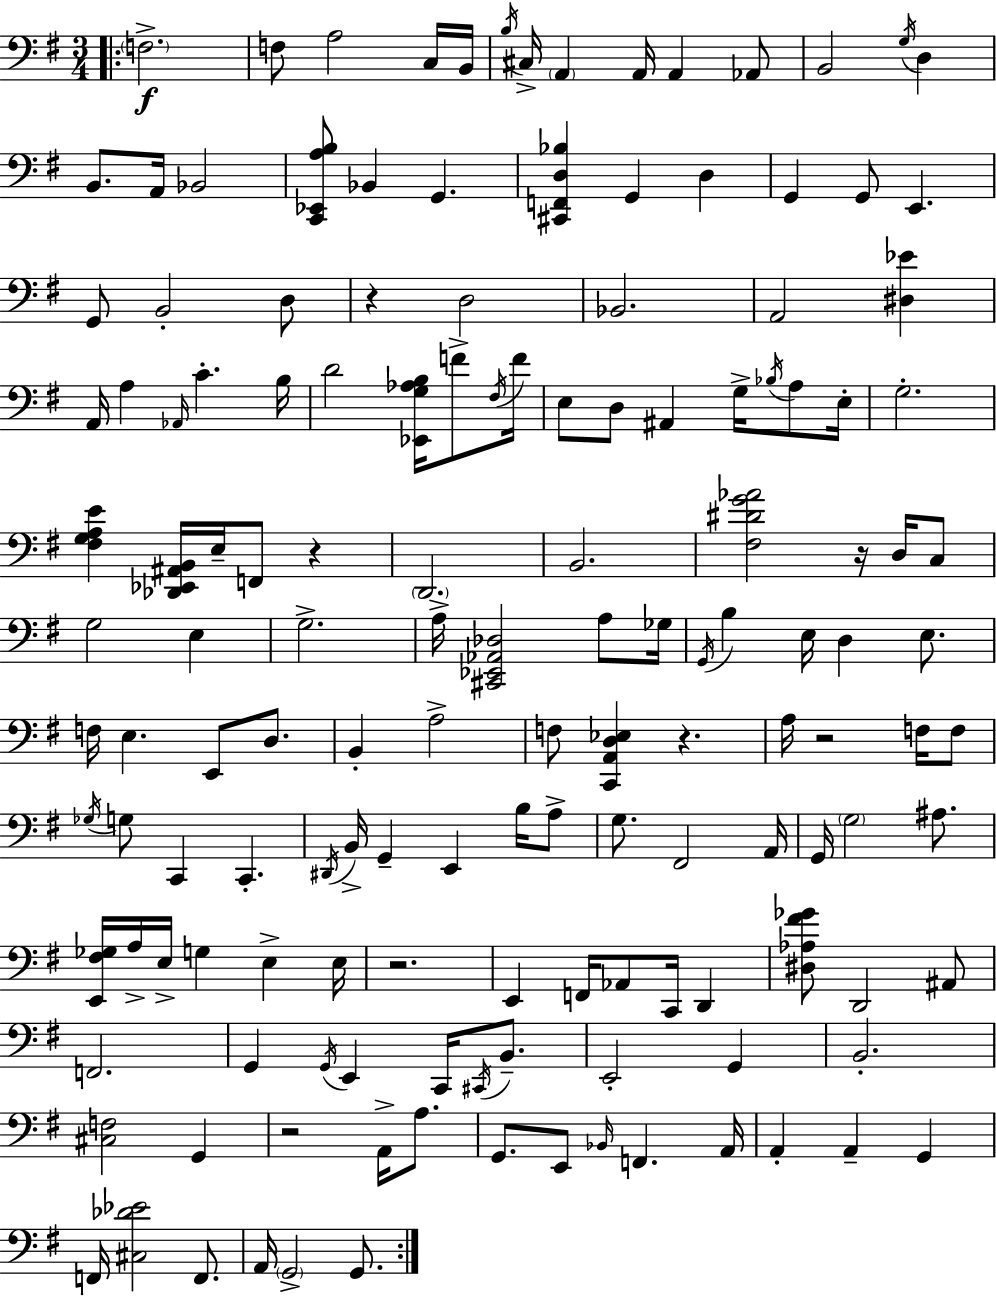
F3/h. F3/e A3/h C3/s B2/s {B3/s} C#3/s A2/q A2/s A2/q Ab2/e B2/h {G3/s} D3/q B2/e. A2/s Bb2/h [C2,Eb2,A3,B3]/e Bb2/q G2/q. [C#2,F2,D3,Bb3]/q G2/q D3/q G2/q G2/e E2/q. G2/e B2/h D3/e R/q D3/h Bb2/h. A2/h [D#3,Eb4]/q A2/s A3/q {Ab2/s} C4/q. B3/s D4/h [Eb2,G3,Ab3,B3]/s F4/e {F#3/s} F4/s E3/e D3/e A#2/q G3/s {Bb3/s} A3/e E3/s G3/h. [F#3,G3,A3,E4]/q [Db2,Eb2,A#2,B2]/s E3/s F2/e R/q D2/h. B2/h. [F#3,D#4,G4,Ab4]/h R/s D3/s C3/e G3/h E3/q G3/h. A3/s [C#2,Eb2,Ab2,Db3]/h A3/e Gb3/s {G2/s} B3/q E3/s D3/q E3/e. F3/s E3/q. E2/e D3/e. B2/q A3/h F3/e [C2,A2,D3,Eb3]/q R/q. A3/s R/h F3/s F3/e {Gb3/s} G3/e C2/q C2/q. {D#2/s} B2/s G2/q E2/q B3/s A3/e G3/e. F#2/h A2/s G2/s G3/h A#3/e. [E2,F#3,Gb3]/s A3/s E3/s G3/q E3/q E3/s R/h. E2/q F2/s Ab2/e C2/s D2/q [D#3,Ab3,F#4,Gb4]/e D2/h A#2/e F2/h. G2/q {G2/s} E2/q C2/s {C#2/s} B2/e. E2/h G2/q B2/h. [C#3,F3]/h G2/q R/h A2/s A3/e. G2/e. E2/e {Bb2/s} F2/q. A2/s A2/q A2/q G2/q F2/s [C#3,Db4,Eb4]/h F2/e. A2/s G2/h G2/e.